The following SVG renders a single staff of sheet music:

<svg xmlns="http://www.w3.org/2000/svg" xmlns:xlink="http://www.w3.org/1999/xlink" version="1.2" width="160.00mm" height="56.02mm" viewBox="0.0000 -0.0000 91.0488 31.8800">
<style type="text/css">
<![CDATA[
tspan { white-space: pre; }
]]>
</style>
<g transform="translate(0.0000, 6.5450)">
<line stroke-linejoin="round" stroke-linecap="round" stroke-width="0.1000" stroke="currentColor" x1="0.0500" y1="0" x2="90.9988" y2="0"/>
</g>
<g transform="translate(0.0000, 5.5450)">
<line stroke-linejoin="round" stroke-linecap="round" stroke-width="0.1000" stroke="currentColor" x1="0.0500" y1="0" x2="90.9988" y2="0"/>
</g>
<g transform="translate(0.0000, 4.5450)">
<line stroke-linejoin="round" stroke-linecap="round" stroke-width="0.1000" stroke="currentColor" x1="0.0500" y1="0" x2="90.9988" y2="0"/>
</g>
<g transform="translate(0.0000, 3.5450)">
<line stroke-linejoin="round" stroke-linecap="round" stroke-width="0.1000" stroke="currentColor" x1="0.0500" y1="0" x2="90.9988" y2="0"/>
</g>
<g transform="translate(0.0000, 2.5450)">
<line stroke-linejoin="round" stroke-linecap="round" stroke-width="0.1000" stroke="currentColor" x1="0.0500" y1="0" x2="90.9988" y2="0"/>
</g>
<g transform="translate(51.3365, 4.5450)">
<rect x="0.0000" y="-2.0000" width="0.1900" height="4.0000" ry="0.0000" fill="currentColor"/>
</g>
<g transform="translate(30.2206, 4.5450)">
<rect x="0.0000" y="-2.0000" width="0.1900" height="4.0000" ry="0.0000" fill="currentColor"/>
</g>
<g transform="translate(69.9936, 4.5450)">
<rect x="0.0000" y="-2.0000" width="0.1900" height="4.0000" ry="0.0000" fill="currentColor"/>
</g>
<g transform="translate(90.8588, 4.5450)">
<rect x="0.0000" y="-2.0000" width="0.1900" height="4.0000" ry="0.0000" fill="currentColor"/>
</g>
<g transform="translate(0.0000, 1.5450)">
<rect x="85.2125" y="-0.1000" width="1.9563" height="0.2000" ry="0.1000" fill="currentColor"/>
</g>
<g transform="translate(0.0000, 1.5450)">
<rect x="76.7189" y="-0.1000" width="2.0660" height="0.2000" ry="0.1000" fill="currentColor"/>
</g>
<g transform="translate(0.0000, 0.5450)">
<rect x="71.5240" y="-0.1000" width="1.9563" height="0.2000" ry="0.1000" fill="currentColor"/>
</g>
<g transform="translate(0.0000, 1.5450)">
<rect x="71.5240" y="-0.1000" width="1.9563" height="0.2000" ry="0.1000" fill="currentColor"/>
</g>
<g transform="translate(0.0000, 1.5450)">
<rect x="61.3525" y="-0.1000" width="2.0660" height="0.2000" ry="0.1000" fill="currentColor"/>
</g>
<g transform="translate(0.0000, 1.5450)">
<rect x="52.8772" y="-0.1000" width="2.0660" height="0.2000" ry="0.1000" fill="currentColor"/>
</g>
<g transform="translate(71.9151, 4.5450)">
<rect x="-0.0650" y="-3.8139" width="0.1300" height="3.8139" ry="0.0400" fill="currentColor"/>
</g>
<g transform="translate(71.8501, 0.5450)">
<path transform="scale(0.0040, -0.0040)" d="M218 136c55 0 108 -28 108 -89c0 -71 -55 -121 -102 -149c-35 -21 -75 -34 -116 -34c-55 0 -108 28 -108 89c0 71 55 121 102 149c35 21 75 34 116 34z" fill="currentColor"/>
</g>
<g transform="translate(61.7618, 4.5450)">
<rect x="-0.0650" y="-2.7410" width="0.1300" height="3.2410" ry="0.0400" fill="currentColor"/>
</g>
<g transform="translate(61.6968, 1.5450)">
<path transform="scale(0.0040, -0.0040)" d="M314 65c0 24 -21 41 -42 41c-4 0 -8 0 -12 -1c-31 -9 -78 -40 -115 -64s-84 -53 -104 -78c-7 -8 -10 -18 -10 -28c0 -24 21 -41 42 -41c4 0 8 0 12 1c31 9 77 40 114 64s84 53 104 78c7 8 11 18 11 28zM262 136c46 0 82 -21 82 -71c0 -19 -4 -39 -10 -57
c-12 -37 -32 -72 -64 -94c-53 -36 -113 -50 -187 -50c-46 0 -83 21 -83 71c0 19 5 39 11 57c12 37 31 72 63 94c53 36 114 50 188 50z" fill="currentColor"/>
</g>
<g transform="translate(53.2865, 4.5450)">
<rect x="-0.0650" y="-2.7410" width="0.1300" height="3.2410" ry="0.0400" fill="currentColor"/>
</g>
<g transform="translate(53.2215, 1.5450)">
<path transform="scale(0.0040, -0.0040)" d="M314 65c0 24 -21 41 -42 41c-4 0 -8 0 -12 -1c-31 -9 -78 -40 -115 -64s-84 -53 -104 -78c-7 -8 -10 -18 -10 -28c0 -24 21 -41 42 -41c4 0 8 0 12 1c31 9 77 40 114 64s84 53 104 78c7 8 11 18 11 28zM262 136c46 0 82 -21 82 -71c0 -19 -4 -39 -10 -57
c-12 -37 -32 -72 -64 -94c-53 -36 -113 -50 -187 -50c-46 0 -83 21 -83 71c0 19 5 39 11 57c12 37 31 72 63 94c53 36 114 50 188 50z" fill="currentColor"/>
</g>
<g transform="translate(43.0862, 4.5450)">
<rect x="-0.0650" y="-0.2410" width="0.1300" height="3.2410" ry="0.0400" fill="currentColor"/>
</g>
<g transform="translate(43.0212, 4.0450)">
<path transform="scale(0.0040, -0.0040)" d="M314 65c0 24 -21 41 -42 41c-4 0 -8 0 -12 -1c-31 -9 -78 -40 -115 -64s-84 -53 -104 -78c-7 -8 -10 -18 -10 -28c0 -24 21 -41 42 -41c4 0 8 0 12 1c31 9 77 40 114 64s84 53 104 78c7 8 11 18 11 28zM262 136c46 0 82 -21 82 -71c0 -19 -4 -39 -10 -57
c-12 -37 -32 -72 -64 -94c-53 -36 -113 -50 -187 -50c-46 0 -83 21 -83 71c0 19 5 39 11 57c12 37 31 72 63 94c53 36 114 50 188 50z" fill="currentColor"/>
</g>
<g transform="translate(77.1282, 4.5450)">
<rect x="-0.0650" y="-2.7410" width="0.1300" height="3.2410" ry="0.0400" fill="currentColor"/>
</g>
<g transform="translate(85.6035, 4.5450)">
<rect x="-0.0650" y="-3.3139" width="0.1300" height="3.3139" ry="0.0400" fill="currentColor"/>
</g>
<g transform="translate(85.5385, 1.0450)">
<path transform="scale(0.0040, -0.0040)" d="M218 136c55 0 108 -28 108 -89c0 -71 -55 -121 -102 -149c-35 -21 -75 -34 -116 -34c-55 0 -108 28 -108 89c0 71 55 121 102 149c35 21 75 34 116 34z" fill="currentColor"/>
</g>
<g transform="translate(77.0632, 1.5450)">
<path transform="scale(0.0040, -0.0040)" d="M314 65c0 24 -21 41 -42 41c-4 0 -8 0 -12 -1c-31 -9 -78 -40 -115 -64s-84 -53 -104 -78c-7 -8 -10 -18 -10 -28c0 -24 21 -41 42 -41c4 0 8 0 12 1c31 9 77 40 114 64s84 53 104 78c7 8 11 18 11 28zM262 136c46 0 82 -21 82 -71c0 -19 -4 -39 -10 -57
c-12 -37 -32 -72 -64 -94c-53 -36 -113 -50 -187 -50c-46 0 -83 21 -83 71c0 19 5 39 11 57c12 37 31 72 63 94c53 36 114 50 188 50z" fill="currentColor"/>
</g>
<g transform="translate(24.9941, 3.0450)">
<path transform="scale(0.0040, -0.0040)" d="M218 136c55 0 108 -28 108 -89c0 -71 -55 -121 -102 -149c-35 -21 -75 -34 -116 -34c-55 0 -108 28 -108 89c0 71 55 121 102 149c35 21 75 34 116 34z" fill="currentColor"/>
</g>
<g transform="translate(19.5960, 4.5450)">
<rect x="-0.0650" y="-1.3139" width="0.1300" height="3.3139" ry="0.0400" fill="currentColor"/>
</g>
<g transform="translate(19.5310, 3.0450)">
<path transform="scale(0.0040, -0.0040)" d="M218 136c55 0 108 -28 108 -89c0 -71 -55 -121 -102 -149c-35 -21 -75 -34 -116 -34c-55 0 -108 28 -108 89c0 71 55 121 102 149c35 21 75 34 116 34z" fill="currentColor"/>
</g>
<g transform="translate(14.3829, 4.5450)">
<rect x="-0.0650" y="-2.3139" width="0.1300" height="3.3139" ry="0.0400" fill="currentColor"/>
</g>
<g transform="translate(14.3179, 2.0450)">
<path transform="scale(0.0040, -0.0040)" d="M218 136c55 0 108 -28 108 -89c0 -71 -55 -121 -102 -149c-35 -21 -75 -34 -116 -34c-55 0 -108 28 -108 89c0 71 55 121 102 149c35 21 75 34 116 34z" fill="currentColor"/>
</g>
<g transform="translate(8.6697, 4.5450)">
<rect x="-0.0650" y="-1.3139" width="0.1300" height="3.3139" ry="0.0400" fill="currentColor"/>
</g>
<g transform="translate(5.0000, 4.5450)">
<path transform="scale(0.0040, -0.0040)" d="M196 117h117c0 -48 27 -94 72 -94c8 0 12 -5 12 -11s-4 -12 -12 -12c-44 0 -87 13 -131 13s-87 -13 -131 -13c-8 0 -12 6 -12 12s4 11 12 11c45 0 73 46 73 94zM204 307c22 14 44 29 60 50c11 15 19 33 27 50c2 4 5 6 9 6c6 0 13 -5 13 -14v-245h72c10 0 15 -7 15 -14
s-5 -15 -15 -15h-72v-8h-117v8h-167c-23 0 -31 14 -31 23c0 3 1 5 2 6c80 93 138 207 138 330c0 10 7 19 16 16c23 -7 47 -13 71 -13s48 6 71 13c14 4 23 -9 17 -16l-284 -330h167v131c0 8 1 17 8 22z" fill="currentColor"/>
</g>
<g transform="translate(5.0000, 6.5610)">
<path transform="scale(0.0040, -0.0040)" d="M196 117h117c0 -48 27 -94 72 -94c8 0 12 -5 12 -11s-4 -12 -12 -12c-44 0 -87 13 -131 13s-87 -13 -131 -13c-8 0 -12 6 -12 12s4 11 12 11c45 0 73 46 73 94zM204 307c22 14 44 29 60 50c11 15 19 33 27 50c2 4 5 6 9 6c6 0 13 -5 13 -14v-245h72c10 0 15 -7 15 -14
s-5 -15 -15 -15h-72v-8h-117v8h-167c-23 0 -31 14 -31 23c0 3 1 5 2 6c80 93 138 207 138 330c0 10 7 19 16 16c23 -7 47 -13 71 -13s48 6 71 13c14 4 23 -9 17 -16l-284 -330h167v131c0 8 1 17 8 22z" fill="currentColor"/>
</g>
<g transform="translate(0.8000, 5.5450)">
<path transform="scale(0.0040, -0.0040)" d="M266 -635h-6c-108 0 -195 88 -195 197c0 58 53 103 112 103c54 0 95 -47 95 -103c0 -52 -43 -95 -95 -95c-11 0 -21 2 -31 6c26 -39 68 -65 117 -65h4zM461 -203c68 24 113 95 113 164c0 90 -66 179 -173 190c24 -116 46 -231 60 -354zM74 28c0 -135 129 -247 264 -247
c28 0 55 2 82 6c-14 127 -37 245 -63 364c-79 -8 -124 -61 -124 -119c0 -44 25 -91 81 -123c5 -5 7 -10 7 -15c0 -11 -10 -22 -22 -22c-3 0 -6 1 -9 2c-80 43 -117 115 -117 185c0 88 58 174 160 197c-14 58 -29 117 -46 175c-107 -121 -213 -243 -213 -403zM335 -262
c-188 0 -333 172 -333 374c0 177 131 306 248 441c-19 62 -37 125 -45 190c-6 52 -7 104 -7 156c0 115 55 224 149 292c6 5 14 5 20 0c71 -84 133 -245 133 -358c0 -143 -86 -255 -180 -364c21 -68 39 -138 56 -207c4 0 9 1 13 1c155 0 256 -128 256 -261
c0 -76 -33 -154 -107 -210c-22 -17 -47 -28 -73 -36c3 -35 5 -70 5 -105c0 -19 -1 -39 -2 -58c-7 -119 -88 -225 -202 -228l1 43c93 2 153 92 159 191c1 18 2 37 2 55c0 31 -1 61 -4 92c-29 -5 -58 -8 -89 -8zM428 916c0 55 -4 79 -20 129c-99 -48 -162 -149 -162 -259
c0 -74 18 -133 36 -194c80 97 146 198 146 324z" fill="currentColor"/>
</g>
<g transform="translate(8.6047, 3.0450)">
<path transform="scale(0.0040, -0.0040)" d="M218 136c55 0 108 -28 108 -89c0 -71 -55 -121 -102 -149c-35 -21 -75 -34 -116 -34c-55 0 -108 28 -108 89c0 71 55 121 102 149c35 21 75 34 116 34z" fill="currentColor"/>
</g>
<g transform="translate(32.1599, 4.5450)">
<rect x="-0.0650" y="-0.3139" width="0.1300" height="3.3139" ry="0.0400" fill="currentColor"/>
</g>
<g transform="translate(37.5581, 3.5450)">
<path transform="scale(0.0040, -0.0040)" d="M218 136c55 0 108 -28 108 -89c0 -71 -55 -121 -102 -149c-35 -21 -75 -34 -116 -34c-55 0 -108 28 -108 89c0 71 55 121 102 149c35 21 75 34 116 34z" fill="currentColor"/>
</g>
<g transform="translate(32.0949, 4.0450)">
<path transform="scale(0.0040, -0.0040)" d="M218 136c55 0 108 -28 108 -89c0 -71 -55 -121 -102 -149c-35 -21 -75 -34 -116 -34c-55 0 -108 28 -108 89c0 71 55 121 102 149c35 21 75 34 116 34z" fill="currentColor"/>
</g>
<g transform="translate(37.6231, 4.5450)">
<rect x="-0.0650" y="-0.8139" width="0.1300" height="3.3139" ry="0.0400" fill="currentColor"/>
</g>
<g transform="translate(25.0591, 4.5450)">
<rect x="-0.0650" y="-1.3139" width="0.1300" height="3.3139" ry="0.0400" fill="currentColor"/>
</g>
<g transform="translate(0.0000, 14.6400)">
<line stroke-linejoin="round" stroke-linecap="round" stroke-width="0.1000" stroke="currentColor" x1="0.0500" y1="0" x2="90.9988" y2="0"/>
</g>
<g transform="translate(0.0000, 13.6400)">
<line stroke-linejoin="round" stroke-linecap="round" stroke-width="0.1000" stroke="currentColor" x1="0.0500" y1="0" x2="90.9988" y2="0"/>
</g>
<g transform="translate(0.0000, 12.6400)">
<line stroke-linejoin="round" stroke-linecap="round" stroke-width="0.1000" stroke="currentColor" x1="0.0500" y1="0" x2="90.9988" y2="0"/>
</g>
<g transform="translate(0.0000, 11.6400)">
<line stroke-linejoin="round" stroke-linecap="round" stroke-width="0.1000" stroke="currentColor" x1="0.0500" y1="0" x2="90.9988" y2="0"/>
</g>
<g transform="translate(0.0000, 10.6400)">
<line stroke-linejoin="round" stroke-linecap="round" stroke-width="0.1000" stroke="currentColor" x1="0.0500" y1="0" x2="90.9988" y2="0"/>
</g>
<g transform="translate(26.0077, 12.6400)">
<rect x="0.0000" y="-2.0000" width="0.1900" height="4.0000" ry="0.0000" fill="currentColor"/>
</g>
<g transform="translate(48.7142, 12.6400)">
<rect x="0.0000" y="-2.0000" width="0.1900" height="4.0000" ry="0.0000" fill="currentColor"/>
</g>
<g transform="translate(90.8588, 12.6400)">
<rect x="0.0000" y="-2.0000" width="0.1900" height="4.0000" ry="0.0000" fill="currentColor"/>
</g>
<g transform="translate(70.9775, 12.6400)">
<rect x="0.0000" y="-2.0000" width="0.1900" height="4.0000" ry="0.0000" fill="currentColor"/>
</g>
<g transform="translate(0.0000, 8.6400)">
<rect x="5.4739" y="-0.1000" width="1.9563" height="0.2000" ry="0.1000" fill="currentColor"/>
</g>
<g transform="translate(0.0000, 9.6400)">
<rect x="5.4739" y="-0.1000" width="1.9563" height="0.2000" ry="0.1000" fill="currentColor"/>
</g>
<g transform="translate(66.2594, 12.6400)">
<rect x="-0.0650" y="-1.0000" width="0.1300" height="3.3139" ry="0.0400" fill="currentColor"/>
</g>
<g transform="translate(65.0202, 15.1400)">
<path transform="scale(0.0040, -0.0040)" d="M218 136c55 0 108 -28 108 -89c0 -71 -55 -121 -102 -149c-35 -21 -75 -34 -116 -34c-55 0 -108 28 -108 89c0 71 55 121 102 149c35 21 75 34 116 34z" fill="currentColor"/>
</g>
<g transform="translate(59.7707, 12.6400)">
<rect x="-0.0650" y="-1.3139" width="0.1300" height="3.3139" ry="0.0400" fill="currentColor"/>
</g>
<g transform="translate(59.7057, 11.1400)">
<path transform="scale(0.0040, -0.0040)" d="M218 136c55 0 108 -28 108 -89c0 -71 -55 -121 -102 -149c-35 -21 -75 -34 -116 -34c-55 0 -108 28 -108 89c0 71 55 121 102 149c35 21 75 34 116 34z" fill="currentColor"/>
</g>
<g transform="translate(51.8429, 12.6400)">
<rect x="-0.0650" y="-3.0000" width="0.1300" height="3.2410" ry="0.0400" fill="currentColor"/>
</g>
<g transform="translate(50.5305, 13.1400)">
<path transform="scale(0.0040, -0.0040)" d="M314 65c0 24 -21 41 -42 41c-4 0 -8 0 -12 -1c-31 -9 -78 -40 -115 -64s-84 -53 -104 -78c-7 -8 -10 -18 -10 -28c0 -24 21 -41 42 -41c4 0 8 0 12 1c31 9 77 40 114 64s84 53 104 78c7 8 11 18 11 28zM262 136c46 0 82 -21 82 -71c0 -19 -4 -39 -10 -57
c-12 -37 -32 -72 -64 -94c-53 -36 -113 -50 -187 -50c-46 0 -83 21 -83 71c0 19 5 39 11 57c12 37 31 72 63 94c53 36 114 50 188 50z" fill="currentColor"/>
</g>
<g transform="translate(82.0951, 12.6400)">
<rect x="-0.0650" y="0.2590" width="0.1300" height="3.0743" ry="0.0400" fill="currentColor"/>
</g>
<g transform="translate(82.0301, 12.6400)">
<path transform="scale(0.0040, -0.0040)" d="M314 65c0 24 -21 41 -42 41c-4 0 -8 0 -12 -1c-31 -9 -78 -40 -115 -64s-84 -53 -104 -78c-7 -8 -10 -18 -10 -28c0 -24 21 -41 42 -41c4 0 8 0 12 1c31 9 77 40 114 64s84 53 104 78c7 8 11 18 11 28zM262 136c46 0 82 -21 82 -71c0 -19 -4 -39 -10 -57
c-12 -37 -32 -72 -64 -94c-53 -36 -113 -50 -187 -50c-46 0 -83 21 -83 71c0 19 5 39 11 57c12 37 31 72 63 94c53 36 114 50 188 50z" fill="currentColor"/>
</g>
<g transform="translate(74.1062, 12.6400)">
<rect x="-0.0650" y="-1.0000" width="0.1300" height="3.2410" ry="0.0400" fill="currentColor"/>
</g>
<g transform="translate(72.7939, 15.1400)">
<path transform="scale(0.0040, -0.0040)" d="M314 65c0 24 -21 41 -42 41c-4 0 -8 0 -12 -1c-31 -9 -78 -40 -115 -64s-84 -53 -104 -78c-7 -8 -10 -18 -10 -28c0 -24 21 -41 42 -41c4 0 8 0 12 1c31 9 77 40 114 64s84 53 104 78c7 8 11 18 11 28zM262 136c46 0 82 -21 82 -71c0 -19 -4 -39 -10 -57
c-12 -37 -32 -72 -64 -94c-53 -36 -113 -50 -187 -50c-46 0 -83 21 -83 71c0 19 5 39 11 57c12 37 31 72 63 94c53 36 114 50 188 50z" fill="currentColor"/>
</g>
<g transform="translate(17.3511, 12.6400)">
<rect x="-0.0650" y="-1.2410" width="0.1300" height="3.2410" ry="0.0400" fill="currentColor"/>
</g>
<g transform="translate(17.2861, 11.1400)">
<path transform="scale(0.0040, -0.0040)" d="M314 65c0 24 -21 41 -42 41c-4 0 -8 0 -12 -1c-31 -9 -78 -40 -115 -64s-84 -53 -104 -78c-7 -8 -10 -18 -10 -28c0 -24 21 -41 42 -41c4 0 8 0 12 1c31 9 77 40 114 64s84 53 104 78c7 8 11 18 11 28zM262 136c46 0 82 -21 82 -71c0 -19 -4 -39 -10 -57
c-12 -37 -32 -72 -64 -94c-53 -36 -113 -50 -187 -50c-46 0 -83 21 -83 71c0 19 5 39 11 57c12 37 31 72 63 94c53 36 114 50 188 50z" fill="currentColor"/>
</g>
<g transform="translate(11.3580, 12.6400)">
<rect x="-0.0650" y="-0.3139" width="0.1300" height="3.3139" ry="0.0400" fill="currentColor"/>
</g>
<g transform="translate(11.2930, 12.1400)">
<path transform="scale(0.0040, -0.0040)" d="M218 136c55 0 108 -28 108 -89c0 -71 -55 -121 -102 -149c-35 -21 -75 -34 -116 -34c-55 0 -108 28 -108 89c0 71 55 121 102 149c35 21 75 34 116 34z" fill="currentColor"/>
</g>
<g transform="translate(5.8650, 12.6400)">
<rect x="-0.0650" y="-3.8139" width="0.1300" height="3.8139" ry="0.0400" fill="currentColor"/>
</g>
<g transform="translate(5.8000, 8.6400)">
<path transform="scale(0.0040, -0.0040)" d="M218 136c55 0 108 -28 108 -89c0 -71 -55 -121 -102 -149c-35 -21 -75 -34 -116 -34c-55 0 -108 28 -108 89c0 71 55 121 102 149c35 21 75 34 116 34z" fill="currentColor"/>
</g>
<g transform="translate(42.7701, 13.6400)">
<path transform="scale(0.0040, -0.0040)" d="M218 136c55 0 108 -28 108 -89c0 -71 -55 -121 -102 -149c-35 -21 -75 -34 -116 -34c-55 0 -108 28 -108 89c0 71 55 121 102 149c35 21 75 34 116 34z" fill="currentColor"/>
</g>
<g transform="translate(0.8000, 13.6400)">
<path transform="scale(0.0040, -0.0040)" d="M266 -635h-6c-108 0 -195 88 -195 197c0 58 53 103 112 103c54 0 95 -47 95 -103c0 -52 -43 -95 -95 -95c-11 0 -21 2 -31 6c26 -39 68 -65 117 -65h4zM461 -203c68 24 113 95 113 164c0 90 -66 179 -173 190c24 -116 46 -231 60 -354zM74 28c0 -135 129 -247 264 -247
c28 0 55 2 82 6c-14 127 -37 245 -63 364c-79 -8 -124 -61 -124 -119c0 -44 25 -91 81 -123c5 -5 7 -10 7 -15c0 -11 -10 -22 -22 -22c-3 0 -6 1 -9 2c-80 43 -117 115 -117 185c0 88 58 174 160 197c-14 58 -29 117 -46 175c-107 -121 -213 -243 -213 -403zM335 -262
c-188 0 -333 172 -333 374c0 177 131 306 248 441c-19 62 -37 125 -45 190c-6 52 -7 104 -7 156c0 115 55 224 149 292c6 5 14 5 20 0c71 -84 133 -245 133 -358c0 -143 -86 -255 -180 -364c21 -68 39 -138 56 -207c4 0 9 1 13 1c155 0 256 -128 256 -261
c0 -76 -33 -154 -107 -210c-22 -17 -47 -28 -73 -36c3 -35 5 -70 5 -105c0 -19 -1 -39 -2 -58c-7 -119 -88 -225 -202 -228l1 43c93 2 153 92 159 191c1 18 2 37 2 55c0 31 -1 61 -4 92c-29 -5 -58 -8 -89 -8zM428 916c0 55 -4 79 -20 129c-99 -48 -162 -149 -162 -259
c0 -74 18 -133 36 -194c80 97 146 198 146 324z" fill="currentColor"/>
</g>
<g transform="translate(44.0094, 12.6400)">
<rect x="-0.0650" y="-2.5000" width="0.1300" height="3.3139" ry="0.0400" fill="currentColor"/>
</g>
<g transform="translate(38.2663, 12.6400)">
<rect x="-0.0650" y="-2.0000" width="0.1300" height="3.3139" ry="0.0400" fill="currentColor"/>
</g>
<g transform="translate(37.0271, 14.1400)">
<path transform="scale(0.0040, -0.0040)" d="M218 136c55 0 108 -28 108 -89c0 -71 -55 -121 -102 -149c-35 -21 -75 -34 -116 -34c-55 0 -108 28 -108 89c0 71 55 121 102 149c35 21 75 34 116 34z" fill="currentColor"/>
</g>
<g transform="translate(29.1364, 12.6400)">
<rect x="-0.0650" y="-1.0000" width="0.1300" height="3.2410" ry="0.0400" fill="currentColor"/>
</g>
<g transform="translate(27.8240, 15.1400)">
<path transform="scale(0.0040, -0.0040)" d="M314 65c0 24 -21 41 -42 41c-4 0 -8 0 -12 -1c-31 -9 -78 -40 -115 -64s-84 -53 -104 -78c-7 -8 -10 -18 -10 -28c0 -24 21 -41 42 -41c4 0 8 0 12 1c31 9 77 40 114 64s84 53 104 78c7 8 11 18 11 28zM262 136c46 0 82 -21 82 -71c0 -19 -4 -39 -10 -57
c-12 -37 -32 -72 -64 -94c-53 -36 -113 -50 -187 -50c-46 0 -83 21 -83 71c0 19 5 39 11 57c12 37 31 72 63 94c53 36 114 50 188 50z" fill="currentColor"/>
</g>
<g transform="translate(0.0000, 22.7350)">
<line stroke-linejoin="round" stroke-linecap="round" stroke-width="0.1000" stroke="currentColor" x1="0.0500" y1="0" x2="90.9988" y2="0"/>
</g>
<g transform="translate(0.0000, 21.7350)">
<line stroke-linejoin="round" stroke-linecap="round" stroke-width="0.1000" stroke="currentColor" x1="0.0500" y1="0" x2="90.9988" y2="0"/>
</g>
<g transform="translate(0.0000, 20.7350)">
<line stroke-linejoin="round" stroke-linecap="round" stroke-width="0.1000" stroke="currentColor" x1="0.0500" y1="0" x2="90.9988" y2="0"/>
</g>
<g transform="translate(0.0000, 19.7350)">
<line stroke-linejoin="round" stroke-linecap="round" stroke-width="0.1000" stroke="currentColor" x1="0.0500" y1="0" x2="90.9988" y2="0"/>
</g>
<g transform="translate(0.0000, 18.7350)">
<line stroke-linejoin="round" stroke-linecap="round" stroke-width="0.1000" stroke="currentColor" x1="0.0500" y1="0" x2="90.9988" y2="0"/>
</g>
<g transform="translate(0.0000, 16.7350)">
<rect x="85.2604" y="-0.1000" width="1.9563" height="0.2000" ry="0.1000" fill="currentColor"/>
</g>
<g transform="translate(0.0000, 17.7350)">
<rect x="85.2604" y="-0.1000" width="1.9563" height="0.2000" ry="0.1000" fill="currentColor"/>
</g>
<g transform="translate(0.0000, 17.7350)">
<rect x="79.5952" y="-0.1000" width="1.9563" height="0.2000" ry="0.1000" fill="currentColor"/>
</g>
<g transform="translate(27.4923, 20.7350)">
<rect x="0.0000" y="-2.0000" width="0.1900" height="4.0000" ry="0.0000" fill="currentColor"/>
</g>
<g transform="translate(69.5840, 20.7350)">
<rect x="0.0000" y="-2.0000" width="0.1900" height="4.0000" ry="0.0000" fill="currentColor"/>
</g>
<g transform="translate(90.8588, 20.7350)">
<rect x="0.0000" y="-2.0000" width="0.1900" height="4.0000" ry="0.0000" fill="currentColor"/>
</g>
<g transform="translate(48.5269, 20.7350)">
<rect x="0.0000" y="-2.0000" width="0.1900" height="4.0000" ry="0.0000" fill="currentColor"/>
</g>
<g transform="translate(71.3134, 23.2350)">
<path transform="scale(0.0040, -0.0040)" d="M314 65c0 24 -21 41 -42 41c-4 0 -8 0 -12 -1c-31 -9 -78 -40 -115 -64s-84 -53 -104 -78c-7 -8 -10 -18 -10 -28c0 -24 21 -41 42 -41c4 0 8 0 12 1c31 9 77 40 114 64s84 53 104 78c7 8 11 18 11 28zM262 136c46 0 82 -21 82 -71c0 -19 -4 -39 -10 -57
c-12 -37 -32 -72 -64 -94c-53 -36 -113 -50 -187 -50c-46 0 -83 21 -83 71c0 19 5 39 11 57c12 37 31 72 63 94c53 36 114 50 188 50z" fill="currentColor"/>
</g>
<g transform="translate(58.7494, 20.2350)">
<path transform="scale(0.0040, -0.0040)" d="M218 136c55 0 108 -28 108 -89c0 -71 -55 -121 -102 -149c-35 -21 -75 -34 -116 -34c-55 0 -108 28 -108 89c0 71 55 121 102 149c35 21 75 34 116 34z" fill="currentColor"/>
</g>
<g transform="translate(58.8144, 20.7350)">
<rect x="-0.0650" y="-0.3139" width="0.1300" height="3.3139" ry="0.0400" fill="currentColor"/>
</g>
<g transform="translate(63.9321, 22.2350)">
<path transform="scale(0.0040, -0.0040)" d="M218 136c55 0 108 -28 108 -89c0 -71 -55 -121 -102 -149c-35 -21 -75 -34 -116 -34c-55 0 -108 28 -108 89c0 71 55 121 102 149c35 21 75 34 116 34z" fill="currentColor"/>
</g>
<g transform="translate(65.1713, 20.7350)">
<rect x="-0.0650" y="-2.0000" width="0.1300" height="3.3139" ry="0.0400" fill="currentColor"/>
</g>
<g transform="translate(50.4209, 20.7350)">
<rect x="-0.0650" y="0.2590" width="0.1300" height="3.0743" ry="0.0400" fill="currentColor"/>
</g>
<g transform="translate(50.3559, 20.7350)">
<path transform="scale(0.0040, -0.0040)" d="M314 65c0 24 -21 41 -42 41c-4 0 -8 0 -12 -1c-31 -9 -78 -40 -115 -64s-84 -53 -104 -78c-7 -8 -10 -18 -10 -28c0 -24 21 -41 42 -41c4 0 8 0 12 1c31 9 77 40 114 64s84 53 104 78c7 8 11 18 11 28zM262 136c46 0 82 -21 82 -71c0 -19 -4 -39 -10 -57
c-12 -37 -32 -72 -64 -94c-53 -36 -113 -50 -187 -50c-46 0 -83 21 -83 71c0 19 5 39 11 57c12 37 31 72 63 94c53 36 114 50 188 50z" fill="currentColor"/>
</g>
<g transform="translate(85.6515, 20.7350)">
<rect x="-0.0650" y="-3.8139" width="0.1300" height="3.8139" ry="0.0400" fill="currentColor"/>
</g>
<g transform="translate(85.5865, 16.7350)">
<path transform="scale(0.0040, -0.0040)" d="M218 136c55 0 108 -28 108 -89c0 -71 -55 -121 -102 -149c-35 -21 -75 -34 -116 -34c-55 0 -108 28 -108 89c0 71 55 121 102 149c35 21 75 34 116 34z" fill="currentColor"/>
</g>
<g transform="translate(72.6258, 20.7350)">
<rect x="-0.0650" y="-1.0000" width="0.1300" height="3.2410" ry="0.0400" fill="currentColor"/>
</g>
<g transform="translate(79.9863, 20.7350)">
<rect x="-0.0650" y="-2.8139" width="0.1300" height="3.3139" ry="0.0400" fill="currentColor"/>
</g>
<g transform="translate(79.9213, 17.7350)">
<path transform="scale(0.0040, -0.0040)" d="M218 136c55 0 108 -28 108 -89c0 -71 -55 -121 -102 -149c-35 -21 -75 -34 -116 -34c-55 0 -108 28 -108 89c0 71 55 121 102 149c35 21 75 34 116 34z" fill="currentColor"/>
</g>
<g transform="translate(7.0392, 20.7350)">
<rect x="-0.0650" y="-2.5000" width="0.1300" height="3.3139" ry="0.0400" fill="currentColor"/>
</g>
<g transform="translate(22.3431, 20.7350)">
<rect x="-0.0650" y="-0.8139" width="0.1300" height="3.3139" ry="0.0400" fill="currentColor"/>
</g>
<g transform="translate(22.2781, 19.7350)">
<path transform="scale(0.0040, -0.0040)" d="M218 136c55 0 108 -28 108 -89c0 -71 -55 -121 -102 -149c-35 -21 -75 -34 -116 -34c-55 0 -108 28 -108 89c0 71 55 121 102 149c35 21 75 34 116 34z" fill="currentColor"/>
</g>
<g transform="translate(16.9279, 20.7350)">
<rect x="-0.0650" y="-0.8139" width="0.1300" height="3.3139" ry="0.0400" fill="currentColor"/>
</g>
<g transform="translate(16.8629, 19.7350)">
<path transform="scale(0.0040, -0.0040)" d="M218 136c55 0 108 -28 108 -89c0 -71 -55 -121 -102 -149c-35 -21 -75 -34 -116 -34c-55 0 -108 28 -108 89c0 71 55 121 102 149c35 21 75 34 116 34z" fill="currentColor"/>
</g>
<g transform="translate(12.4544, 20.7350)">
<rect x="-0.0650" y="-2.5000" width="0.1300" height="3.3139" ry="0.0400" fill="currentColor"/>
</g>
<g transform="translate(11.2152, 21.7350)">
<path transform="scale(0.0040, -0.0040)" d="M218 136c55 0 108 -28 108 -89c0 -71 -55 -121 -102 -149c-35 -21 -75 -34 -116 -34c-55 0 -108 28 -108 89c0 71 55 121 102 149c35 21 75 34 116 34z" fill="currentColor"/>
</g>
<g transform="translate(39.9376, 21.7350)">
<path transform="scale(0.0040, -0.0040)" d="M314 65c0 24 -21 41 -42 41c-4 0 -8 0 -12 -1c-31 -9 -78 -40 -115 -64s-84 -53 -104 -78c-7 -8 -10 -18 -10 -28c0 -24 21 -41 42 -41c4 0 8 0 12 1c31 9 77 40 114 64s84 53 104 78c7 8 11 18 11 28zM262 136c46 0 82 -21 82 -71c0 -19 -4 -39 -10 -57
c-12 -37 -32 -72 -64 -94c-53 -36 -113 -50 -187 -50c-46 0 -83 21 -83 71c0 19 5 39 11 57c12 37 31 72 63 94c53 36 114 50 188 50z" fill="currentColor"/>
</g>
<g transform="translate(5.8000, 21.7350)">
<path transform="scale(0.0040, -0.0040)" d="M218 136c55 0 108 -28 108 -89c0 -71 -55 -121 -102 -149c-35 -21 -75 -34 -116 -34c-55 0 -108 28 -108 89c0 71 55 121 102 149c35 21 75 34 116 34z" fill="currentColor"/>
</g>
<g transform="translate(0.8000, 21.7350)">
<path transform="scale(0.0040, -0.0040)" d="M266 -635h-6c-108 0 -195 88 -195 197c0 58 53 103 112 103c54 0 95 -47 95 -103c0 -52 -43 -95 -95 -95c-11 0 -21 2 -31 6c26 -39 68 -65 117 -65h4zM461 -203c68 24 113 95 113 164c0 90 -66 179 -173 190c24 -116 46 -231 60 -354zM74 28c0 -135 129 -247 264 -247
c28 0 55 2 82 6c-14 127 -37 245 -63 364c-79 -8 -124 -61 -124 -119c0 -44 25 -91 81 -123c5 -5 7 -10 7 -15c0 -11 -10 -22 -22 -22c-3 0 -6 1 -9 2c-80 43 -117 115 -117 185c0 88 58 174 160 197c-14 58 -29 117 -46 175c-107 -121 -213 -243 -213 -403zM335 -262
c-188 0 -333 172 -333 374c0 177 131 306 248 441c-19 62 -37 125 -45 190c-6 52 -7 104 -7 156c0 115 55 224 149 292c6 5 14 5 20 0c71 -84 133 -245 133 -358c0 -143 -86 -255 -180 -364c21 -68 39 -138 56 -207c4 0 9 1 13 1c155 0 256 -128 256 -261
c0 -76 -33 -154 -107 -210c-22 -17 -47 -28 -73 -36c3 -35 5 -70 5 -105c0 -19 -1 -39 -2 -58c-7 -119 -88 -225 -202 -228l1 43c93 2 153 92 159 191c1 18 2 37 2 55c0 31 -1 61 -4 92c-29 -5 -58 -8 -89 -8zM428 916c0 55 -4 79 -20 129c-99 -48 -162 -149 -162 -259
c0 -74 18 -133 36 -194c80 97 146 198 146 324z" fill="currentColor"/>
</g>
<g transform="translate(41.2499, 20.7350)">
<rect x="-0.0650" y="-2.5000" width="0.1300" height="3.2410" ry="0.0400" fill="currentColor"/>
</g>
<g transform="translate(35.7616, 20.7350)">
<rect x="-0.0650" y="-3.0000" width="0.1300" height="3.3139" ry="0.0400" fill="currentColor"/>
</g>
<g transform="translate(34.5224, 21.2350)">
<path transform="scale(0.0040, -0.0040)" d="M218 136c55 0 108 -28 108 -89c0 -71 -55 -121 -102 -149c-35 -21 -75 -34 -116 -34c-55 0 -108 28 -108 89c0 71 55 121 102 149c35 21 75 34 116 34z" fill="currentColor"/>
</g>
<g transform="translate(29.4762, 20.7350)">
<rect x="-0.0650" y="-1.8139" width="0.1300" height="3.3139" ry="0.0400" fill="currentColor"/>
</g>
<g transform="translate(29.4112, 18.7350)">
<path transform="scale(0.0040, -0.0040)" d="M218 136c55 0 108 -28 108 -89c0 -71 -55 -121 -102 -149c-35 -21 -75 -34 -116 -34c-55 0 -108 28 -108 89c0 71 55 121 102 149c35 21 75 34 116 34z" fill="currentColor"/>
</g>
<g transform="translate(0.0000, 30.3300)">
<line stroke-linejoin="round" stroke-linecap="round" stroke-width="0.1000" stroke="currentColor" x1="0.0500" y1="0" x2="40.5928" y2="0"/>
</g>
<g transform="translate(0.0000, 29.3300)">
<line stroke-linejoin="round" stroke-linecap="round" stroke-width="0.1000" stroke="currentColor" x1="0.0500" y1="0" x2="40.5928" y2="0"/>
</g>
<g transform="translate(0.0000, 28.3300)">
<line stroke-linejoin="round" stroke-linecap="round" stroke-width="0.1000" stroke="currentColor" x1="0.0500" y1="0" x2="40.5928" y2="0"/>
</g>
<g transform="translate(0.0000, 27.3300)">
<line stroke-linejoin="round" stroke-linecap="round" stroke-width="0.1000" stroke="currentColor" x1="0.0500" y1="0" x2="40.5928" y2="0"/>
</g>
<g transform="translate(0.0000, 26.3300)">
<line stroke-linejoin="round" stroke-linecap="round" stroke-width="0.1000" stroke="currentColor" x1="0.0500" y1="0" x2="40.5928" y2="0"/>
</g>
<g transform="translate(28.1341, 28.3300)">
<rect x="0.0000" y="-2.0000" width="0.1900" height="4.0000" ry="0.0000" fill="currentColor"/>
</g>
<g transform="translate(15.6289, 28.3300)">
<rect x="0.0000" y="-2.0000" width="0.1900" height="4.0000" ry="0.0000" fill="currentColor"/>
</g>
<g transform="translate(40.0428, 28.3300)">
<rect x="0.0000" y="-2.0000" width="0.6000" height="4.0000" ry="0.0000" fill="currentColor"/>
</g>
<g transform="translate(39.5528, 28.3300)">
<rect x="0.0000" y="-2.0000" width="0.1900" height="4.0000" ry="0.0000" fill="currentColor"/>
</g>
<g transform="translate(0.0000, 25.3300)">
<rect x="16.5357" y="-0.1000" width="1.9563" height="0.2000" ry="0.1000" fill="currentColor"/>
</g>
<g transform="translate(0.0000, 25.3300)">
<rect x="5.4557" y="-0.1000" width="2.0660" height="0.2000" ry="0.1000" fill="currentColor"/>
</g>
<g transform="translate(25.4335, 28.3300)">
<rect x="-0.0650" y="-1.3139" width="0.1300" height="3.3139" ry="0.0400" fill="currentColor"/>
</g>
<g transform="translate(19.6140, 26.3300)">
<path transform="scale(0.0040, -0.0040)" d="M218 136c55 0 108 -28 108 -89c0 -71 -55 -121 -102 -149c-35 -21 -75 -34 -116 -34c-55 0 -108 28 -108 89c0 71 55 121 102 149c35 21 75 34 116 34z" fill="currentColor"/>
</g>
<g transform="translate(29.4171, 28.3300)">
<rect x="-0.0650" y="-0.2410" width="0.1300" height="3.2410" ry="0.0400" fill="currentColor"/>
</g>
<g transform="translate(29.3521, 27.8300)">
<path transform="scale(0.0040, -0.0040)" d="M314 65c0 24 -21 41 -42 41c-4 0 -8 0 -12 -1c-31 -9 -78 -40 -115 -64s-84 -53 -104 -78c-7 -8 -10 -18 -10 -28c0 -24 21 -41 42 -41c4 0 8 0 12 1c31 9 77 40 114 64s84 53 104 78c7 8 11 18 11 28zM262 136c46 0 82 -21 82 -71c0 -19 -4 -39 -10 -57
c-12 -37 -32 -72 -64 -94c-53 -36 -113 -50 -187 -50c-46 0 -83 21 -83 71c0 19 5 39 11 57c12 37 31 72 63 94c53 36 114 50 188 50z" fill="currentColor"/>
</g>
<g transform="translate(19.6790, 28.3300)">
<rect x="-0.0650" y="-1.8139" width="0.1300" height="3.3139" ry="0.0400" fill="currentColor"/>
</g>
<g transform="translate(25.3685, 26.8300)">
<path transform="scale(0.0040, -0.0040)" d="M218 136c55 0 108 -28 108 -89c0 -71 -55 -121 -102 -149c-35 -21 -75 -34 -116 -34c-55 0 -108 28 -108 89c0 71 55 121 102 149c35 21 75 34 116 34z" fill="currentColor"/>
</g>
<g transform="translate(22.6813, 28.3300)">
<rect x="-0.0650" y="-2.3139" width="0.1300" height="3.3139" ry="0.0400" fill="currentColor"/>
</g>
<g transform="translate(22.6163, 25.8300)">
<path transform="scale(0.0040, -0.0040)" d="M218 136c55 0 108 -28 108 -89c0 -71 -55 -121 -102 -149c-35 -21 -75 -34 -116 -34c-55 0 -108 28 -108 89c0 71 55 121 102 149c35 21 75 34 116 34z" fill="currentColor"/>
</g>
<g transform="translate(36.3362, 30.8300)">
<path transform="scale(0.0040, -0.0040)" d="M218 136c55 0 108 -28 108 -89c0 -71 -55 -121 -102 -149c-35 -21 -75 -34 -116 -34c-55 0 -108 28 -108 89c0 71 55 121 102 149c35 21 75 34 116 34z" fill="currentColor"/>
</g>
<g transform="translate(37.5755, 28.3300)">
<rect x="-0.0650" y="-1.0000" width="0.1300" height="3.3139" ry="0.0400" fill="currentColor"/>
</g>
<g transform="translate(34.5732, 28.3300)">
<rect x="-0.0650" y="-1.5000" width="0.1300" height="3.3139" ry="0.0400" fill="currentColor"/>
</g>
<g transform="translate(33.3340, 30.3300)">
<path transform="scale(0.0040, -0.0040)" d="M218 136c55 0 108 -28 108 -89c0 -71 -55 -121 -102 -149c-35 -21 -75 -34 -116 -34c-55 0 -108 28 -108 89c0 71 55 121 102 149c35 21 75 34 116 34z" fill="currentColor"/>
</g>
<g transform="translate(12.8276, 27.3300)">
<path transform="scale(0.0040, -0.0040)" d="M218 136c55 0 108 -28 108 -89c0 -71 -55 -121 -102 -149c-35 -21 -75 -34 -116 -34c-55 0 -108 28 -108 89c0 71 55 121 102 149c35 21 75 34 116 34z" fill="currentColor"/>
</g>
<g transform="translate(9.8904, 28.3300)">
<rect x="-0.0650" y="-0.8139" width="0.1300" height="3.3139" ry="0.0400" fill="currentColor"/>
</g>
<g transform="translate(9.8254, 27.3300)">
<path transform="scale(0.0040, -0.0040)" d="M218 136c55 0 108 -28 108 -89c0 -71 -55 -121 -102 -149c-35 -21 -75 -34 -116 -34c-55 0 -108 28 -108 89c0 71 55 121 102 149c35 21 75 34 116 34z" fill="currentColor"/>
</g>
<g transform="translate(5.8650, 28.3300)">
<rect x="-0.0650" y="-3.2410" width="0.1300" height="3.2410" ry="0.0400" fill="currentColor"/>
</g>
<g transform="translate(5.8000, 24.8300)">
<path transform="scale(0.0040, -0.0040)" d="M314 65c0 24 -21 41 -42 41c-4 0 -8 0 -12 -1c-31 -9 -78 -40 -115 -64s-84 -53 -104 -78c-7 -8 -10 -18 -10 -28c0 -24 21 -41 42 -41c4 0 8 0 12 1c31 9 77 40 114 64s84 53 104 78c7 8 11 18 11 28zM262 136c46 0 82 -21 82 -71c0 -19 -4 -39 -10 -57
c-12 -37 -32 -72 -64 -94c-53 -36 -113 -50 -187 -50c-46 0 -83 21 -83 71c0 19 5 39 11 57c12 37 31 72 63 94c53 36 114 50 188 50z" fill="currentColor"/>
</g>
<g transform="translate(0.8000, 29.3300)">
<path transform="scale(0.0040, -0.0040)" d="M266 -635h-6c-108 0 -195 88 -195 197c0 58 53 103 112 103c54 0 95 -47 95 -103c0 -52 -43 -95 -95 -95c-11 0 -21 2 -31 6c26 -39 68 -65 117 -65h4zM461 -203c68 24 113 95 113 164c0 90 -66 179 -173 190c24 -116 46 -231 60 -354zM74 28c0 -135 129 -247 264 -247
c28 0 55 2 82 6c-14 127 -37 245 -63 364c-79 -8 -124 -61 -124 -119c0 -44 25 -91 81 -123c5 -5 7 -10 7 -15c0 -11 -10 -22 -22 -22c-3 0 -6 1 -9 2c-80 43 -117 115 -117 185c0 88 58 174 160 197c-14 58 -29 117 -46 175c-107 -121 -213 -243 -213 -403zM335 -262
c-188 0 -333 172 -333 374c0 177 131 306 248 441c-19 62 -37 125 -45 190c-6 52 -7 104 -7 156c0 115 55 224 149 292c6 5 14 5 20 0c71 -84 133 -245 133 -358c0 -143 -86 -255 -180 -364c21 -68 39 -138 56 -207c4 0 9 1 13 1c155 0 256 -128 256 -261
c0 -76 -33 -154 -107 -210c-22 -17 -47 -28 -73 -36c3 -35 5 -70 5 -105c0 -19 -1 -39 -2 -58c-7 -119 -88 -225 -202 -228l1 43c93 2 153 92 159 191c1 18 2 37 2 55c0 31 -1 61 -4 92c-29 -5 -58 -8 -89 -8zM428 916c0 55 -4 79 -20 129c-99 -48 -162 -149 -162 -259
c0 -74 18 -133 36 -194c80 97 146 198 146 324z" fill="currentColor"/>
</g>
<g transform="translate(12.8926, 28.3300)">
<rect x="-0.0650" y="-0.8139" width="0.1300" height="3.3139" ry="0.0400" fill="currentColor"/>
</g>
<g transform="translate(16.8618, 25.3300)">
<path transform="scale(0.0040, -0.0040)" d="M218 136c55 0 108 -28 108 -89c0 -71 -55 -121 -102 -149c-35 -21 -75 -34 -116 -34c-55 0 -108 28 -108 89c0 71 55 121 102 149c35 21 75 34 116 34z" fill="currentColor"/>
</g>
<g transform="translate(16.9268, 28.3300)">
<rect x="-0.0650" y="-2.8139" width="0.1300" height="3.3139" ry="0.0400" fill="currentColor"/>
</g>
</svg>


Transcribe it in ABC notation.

X:1
T:
M:4/4
L:1/8
K:C
e2 g2 e2 e2 | c2 d2 c4 | a4 a4 | c'2 a4 b2 |
c'2 c2 e4 | D4 F2 G2 | A4 e2 D2 | D4 B4 |
G2 G2 d2 d2 | f2 A2 G4 | B4 c2 F2 | D4 a2 c'2 |
b4 d2 d2 | a2 f2 g2 e2 | c4 E2 D2 |]